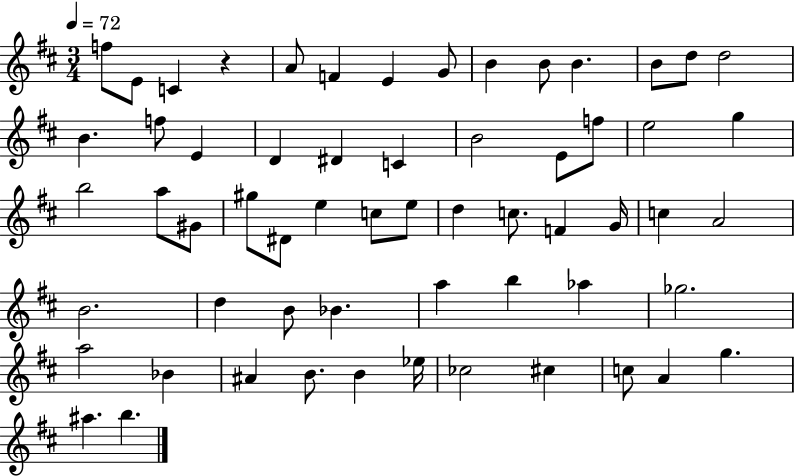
{
  \clef treble
  \numericTimeSignature
  \time 3/4
  \key d \major
  \tempo 4 = 72
  f''8 e'8 c'4 r4 | a'8 f'4 e'4 g'8 | b'4 b'8 b'4. | b'8 d''8 d''2 | \break b'4. f''8 e'4 | d'4 dis'4 c'4 | b'2 e'8 f''8 | e''2 g''4 | \break b''2 a''8 gis'8 | gis''8 dis'8 e''4 c''8 e''8 | d''4 c''8. f'4 g'16 | c''4 a'2 | \break b'2. | d''4 b'8 bes'4. | a''4 b''4 aes''4 | ges''2. | \break a''2 bes'4 | ais'4 b'8. b'4 ees''16 | ces''2 cis''4 | c''8 a'4 g''4. | \break ais''4. b''4. | \bar "|."
}